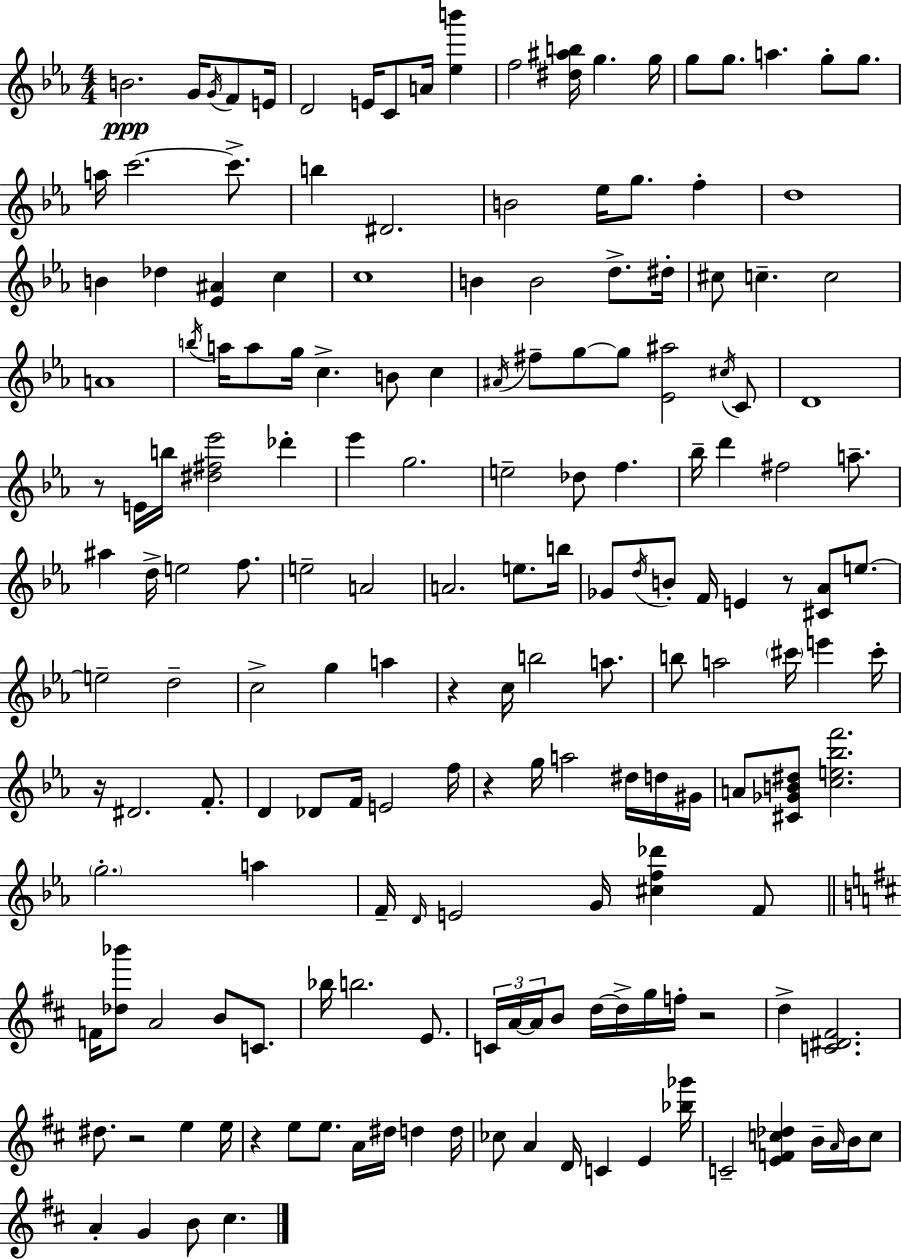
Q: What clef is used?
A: treble